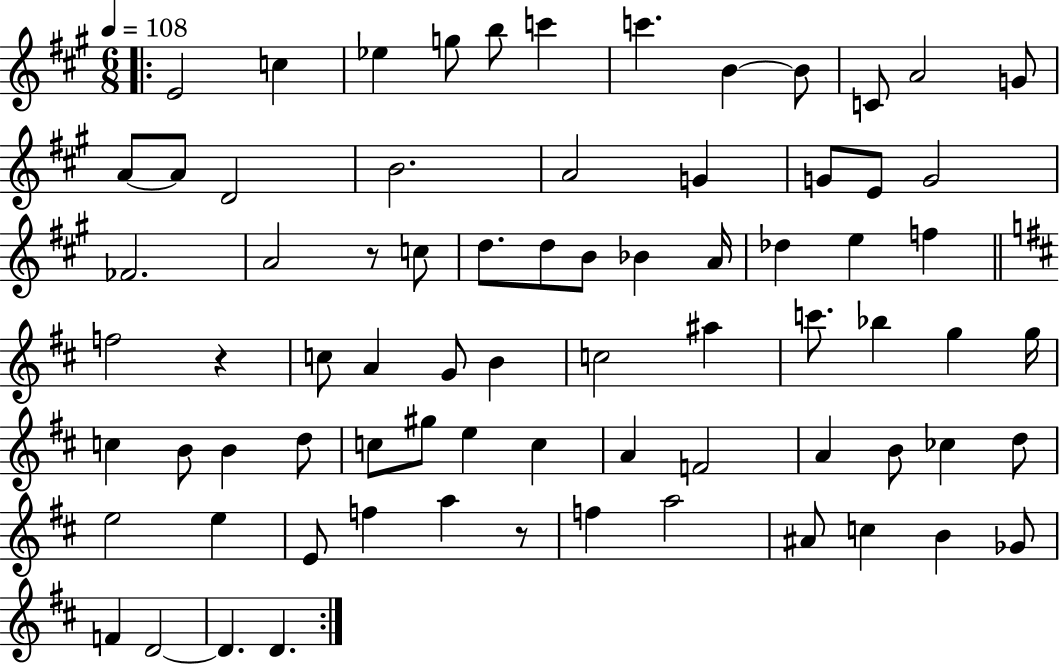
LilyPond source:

{
  \clef treble
  \numericTimeSignature
  \time 6/8
  \key a \major
  \tempo 4 = 108
  \repeat volta 2 { \bar ".|:" e'2 c''4 | ees''4 g''8 b''8 c'''4 | c'''4. b'4~ b'8 | c'8 a'2 g'8 | \break a'8~ a'8 d'2 | b'2. | a'2 g'4 | g'8 e'8 g'2 | \break fes'2. | a'2 r8 c''8 | d''8. d''8 b'8 bes'4 a'16 | des''4 e''4 f''4 | \break \bar "||" \break \key d \major f''2 r4 | c''8 a'4 g'8 b'4 | c''2 ais''4 | c'''8. bes''4 g''4 g''16 | \break c''4 b'8 b'4 d''8 | c''8 gis''8 e''4 c''4 | a'4 f'2 | a'4 b'8 ces''4 d''8 | \break e''2 e''4 | e'8 f''4 a''4 r8 | f''4 a''2 | ais'8 c''4 b'4 ges'8 | \break f'4 d'2~ | d'4. d'4. | }
}